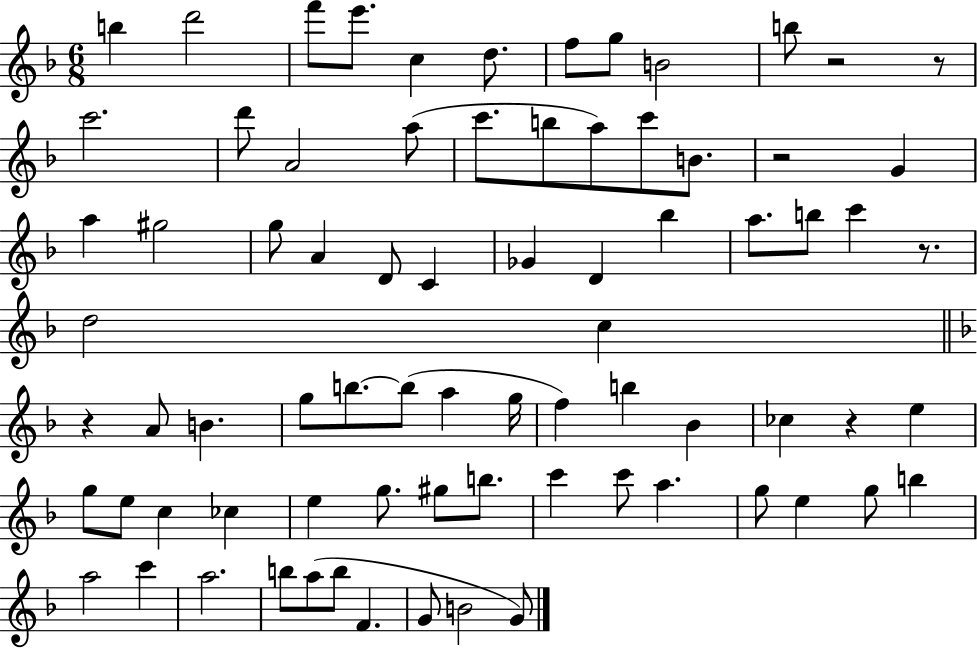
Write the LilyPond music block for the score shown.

{
  \clef treble
  \numericTimeSignature
  \time 6/8
  \key f \major
  b''4 d'''2 | f'''8 e'''8. c''4 d''8. | f''8 g''8 b'2 | b''8 r2 r8 | \break c'''2. | d'''8 a'2 a''8( | c'''8. b''8 a''8) c'''8 b'8. | r2 g'4 | \break a''4 gis''2 | g''8 a'4 d'8 c'4 | ges'4 d'4 bes''4 | a''8. b''8 c'''4 r8. | \break d''2 c''4 | \bar "||" \break \key f \major r4 a'8 b'4. | g''8 b''8.~ b''8( a''4 g''16 | f''4) b''4 bes'4 | ces''4 r4 e''4 | \break g''8 e''8 c''4 ces''4 | e''4 g''8. gis''8 b''8. | c'''4 c'''8 a''4. | g''8 e''4 g''8 b''4 | \break a''2 c'''4 | a''2. | b''8 a''8( b''8 f'4. | g'8 b'2 g'8) | \break \bar "|."
}